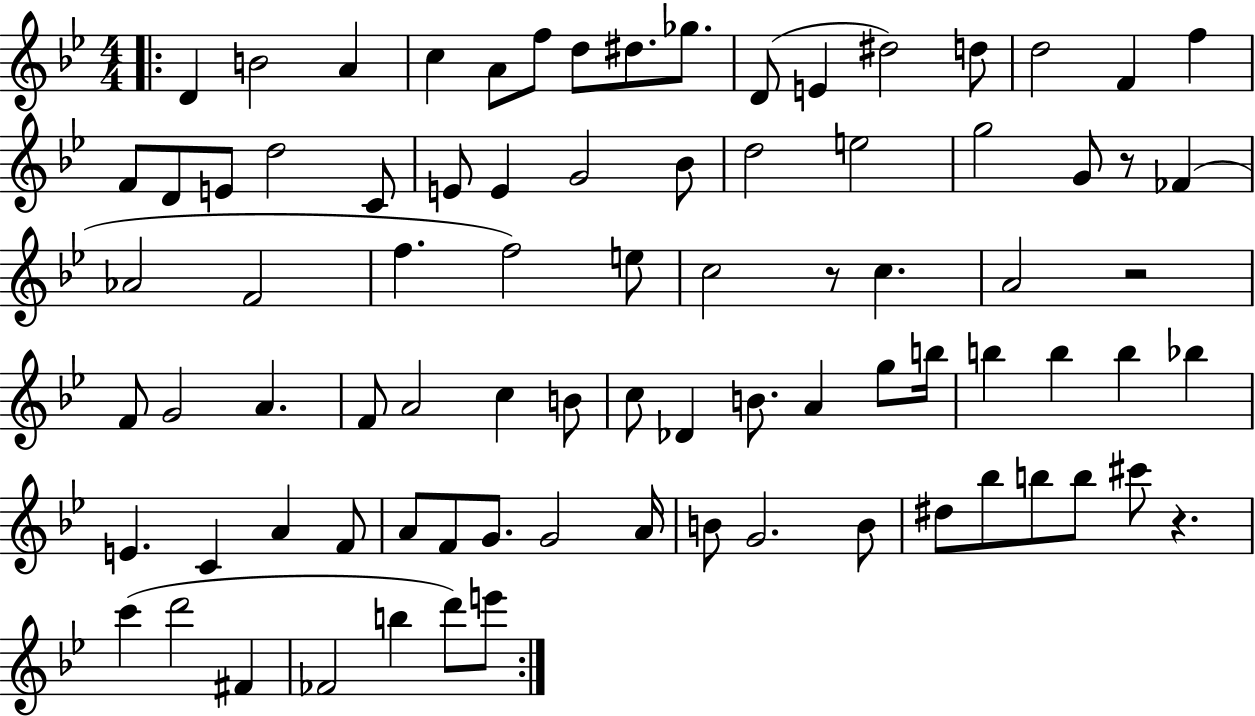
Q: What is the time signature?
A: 4/4